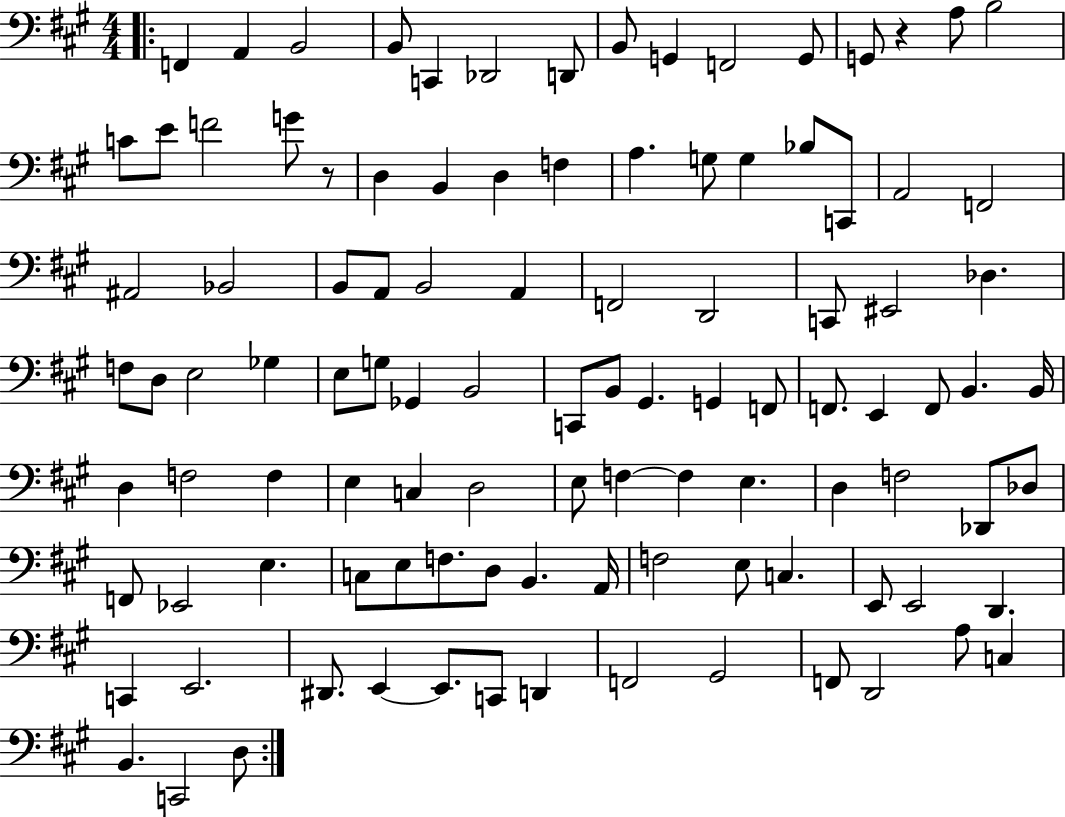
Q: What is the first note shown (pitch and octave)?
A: F2